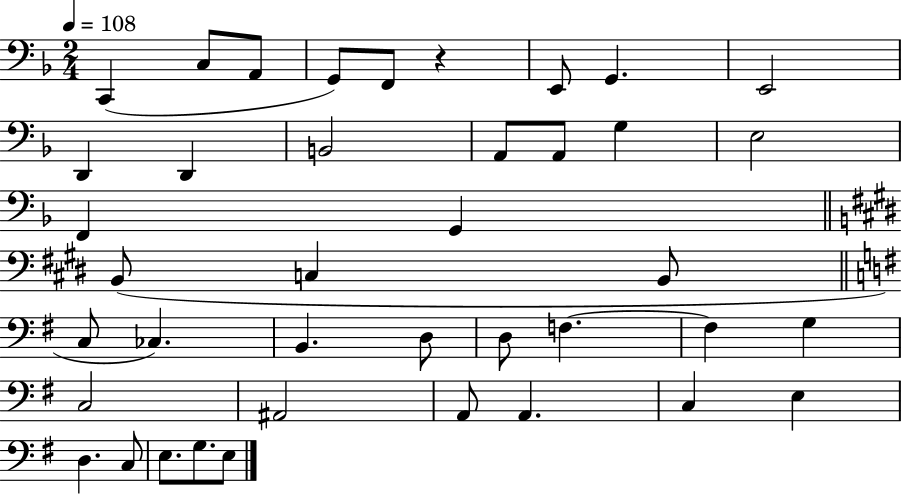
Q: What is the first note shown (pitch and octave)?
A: C2